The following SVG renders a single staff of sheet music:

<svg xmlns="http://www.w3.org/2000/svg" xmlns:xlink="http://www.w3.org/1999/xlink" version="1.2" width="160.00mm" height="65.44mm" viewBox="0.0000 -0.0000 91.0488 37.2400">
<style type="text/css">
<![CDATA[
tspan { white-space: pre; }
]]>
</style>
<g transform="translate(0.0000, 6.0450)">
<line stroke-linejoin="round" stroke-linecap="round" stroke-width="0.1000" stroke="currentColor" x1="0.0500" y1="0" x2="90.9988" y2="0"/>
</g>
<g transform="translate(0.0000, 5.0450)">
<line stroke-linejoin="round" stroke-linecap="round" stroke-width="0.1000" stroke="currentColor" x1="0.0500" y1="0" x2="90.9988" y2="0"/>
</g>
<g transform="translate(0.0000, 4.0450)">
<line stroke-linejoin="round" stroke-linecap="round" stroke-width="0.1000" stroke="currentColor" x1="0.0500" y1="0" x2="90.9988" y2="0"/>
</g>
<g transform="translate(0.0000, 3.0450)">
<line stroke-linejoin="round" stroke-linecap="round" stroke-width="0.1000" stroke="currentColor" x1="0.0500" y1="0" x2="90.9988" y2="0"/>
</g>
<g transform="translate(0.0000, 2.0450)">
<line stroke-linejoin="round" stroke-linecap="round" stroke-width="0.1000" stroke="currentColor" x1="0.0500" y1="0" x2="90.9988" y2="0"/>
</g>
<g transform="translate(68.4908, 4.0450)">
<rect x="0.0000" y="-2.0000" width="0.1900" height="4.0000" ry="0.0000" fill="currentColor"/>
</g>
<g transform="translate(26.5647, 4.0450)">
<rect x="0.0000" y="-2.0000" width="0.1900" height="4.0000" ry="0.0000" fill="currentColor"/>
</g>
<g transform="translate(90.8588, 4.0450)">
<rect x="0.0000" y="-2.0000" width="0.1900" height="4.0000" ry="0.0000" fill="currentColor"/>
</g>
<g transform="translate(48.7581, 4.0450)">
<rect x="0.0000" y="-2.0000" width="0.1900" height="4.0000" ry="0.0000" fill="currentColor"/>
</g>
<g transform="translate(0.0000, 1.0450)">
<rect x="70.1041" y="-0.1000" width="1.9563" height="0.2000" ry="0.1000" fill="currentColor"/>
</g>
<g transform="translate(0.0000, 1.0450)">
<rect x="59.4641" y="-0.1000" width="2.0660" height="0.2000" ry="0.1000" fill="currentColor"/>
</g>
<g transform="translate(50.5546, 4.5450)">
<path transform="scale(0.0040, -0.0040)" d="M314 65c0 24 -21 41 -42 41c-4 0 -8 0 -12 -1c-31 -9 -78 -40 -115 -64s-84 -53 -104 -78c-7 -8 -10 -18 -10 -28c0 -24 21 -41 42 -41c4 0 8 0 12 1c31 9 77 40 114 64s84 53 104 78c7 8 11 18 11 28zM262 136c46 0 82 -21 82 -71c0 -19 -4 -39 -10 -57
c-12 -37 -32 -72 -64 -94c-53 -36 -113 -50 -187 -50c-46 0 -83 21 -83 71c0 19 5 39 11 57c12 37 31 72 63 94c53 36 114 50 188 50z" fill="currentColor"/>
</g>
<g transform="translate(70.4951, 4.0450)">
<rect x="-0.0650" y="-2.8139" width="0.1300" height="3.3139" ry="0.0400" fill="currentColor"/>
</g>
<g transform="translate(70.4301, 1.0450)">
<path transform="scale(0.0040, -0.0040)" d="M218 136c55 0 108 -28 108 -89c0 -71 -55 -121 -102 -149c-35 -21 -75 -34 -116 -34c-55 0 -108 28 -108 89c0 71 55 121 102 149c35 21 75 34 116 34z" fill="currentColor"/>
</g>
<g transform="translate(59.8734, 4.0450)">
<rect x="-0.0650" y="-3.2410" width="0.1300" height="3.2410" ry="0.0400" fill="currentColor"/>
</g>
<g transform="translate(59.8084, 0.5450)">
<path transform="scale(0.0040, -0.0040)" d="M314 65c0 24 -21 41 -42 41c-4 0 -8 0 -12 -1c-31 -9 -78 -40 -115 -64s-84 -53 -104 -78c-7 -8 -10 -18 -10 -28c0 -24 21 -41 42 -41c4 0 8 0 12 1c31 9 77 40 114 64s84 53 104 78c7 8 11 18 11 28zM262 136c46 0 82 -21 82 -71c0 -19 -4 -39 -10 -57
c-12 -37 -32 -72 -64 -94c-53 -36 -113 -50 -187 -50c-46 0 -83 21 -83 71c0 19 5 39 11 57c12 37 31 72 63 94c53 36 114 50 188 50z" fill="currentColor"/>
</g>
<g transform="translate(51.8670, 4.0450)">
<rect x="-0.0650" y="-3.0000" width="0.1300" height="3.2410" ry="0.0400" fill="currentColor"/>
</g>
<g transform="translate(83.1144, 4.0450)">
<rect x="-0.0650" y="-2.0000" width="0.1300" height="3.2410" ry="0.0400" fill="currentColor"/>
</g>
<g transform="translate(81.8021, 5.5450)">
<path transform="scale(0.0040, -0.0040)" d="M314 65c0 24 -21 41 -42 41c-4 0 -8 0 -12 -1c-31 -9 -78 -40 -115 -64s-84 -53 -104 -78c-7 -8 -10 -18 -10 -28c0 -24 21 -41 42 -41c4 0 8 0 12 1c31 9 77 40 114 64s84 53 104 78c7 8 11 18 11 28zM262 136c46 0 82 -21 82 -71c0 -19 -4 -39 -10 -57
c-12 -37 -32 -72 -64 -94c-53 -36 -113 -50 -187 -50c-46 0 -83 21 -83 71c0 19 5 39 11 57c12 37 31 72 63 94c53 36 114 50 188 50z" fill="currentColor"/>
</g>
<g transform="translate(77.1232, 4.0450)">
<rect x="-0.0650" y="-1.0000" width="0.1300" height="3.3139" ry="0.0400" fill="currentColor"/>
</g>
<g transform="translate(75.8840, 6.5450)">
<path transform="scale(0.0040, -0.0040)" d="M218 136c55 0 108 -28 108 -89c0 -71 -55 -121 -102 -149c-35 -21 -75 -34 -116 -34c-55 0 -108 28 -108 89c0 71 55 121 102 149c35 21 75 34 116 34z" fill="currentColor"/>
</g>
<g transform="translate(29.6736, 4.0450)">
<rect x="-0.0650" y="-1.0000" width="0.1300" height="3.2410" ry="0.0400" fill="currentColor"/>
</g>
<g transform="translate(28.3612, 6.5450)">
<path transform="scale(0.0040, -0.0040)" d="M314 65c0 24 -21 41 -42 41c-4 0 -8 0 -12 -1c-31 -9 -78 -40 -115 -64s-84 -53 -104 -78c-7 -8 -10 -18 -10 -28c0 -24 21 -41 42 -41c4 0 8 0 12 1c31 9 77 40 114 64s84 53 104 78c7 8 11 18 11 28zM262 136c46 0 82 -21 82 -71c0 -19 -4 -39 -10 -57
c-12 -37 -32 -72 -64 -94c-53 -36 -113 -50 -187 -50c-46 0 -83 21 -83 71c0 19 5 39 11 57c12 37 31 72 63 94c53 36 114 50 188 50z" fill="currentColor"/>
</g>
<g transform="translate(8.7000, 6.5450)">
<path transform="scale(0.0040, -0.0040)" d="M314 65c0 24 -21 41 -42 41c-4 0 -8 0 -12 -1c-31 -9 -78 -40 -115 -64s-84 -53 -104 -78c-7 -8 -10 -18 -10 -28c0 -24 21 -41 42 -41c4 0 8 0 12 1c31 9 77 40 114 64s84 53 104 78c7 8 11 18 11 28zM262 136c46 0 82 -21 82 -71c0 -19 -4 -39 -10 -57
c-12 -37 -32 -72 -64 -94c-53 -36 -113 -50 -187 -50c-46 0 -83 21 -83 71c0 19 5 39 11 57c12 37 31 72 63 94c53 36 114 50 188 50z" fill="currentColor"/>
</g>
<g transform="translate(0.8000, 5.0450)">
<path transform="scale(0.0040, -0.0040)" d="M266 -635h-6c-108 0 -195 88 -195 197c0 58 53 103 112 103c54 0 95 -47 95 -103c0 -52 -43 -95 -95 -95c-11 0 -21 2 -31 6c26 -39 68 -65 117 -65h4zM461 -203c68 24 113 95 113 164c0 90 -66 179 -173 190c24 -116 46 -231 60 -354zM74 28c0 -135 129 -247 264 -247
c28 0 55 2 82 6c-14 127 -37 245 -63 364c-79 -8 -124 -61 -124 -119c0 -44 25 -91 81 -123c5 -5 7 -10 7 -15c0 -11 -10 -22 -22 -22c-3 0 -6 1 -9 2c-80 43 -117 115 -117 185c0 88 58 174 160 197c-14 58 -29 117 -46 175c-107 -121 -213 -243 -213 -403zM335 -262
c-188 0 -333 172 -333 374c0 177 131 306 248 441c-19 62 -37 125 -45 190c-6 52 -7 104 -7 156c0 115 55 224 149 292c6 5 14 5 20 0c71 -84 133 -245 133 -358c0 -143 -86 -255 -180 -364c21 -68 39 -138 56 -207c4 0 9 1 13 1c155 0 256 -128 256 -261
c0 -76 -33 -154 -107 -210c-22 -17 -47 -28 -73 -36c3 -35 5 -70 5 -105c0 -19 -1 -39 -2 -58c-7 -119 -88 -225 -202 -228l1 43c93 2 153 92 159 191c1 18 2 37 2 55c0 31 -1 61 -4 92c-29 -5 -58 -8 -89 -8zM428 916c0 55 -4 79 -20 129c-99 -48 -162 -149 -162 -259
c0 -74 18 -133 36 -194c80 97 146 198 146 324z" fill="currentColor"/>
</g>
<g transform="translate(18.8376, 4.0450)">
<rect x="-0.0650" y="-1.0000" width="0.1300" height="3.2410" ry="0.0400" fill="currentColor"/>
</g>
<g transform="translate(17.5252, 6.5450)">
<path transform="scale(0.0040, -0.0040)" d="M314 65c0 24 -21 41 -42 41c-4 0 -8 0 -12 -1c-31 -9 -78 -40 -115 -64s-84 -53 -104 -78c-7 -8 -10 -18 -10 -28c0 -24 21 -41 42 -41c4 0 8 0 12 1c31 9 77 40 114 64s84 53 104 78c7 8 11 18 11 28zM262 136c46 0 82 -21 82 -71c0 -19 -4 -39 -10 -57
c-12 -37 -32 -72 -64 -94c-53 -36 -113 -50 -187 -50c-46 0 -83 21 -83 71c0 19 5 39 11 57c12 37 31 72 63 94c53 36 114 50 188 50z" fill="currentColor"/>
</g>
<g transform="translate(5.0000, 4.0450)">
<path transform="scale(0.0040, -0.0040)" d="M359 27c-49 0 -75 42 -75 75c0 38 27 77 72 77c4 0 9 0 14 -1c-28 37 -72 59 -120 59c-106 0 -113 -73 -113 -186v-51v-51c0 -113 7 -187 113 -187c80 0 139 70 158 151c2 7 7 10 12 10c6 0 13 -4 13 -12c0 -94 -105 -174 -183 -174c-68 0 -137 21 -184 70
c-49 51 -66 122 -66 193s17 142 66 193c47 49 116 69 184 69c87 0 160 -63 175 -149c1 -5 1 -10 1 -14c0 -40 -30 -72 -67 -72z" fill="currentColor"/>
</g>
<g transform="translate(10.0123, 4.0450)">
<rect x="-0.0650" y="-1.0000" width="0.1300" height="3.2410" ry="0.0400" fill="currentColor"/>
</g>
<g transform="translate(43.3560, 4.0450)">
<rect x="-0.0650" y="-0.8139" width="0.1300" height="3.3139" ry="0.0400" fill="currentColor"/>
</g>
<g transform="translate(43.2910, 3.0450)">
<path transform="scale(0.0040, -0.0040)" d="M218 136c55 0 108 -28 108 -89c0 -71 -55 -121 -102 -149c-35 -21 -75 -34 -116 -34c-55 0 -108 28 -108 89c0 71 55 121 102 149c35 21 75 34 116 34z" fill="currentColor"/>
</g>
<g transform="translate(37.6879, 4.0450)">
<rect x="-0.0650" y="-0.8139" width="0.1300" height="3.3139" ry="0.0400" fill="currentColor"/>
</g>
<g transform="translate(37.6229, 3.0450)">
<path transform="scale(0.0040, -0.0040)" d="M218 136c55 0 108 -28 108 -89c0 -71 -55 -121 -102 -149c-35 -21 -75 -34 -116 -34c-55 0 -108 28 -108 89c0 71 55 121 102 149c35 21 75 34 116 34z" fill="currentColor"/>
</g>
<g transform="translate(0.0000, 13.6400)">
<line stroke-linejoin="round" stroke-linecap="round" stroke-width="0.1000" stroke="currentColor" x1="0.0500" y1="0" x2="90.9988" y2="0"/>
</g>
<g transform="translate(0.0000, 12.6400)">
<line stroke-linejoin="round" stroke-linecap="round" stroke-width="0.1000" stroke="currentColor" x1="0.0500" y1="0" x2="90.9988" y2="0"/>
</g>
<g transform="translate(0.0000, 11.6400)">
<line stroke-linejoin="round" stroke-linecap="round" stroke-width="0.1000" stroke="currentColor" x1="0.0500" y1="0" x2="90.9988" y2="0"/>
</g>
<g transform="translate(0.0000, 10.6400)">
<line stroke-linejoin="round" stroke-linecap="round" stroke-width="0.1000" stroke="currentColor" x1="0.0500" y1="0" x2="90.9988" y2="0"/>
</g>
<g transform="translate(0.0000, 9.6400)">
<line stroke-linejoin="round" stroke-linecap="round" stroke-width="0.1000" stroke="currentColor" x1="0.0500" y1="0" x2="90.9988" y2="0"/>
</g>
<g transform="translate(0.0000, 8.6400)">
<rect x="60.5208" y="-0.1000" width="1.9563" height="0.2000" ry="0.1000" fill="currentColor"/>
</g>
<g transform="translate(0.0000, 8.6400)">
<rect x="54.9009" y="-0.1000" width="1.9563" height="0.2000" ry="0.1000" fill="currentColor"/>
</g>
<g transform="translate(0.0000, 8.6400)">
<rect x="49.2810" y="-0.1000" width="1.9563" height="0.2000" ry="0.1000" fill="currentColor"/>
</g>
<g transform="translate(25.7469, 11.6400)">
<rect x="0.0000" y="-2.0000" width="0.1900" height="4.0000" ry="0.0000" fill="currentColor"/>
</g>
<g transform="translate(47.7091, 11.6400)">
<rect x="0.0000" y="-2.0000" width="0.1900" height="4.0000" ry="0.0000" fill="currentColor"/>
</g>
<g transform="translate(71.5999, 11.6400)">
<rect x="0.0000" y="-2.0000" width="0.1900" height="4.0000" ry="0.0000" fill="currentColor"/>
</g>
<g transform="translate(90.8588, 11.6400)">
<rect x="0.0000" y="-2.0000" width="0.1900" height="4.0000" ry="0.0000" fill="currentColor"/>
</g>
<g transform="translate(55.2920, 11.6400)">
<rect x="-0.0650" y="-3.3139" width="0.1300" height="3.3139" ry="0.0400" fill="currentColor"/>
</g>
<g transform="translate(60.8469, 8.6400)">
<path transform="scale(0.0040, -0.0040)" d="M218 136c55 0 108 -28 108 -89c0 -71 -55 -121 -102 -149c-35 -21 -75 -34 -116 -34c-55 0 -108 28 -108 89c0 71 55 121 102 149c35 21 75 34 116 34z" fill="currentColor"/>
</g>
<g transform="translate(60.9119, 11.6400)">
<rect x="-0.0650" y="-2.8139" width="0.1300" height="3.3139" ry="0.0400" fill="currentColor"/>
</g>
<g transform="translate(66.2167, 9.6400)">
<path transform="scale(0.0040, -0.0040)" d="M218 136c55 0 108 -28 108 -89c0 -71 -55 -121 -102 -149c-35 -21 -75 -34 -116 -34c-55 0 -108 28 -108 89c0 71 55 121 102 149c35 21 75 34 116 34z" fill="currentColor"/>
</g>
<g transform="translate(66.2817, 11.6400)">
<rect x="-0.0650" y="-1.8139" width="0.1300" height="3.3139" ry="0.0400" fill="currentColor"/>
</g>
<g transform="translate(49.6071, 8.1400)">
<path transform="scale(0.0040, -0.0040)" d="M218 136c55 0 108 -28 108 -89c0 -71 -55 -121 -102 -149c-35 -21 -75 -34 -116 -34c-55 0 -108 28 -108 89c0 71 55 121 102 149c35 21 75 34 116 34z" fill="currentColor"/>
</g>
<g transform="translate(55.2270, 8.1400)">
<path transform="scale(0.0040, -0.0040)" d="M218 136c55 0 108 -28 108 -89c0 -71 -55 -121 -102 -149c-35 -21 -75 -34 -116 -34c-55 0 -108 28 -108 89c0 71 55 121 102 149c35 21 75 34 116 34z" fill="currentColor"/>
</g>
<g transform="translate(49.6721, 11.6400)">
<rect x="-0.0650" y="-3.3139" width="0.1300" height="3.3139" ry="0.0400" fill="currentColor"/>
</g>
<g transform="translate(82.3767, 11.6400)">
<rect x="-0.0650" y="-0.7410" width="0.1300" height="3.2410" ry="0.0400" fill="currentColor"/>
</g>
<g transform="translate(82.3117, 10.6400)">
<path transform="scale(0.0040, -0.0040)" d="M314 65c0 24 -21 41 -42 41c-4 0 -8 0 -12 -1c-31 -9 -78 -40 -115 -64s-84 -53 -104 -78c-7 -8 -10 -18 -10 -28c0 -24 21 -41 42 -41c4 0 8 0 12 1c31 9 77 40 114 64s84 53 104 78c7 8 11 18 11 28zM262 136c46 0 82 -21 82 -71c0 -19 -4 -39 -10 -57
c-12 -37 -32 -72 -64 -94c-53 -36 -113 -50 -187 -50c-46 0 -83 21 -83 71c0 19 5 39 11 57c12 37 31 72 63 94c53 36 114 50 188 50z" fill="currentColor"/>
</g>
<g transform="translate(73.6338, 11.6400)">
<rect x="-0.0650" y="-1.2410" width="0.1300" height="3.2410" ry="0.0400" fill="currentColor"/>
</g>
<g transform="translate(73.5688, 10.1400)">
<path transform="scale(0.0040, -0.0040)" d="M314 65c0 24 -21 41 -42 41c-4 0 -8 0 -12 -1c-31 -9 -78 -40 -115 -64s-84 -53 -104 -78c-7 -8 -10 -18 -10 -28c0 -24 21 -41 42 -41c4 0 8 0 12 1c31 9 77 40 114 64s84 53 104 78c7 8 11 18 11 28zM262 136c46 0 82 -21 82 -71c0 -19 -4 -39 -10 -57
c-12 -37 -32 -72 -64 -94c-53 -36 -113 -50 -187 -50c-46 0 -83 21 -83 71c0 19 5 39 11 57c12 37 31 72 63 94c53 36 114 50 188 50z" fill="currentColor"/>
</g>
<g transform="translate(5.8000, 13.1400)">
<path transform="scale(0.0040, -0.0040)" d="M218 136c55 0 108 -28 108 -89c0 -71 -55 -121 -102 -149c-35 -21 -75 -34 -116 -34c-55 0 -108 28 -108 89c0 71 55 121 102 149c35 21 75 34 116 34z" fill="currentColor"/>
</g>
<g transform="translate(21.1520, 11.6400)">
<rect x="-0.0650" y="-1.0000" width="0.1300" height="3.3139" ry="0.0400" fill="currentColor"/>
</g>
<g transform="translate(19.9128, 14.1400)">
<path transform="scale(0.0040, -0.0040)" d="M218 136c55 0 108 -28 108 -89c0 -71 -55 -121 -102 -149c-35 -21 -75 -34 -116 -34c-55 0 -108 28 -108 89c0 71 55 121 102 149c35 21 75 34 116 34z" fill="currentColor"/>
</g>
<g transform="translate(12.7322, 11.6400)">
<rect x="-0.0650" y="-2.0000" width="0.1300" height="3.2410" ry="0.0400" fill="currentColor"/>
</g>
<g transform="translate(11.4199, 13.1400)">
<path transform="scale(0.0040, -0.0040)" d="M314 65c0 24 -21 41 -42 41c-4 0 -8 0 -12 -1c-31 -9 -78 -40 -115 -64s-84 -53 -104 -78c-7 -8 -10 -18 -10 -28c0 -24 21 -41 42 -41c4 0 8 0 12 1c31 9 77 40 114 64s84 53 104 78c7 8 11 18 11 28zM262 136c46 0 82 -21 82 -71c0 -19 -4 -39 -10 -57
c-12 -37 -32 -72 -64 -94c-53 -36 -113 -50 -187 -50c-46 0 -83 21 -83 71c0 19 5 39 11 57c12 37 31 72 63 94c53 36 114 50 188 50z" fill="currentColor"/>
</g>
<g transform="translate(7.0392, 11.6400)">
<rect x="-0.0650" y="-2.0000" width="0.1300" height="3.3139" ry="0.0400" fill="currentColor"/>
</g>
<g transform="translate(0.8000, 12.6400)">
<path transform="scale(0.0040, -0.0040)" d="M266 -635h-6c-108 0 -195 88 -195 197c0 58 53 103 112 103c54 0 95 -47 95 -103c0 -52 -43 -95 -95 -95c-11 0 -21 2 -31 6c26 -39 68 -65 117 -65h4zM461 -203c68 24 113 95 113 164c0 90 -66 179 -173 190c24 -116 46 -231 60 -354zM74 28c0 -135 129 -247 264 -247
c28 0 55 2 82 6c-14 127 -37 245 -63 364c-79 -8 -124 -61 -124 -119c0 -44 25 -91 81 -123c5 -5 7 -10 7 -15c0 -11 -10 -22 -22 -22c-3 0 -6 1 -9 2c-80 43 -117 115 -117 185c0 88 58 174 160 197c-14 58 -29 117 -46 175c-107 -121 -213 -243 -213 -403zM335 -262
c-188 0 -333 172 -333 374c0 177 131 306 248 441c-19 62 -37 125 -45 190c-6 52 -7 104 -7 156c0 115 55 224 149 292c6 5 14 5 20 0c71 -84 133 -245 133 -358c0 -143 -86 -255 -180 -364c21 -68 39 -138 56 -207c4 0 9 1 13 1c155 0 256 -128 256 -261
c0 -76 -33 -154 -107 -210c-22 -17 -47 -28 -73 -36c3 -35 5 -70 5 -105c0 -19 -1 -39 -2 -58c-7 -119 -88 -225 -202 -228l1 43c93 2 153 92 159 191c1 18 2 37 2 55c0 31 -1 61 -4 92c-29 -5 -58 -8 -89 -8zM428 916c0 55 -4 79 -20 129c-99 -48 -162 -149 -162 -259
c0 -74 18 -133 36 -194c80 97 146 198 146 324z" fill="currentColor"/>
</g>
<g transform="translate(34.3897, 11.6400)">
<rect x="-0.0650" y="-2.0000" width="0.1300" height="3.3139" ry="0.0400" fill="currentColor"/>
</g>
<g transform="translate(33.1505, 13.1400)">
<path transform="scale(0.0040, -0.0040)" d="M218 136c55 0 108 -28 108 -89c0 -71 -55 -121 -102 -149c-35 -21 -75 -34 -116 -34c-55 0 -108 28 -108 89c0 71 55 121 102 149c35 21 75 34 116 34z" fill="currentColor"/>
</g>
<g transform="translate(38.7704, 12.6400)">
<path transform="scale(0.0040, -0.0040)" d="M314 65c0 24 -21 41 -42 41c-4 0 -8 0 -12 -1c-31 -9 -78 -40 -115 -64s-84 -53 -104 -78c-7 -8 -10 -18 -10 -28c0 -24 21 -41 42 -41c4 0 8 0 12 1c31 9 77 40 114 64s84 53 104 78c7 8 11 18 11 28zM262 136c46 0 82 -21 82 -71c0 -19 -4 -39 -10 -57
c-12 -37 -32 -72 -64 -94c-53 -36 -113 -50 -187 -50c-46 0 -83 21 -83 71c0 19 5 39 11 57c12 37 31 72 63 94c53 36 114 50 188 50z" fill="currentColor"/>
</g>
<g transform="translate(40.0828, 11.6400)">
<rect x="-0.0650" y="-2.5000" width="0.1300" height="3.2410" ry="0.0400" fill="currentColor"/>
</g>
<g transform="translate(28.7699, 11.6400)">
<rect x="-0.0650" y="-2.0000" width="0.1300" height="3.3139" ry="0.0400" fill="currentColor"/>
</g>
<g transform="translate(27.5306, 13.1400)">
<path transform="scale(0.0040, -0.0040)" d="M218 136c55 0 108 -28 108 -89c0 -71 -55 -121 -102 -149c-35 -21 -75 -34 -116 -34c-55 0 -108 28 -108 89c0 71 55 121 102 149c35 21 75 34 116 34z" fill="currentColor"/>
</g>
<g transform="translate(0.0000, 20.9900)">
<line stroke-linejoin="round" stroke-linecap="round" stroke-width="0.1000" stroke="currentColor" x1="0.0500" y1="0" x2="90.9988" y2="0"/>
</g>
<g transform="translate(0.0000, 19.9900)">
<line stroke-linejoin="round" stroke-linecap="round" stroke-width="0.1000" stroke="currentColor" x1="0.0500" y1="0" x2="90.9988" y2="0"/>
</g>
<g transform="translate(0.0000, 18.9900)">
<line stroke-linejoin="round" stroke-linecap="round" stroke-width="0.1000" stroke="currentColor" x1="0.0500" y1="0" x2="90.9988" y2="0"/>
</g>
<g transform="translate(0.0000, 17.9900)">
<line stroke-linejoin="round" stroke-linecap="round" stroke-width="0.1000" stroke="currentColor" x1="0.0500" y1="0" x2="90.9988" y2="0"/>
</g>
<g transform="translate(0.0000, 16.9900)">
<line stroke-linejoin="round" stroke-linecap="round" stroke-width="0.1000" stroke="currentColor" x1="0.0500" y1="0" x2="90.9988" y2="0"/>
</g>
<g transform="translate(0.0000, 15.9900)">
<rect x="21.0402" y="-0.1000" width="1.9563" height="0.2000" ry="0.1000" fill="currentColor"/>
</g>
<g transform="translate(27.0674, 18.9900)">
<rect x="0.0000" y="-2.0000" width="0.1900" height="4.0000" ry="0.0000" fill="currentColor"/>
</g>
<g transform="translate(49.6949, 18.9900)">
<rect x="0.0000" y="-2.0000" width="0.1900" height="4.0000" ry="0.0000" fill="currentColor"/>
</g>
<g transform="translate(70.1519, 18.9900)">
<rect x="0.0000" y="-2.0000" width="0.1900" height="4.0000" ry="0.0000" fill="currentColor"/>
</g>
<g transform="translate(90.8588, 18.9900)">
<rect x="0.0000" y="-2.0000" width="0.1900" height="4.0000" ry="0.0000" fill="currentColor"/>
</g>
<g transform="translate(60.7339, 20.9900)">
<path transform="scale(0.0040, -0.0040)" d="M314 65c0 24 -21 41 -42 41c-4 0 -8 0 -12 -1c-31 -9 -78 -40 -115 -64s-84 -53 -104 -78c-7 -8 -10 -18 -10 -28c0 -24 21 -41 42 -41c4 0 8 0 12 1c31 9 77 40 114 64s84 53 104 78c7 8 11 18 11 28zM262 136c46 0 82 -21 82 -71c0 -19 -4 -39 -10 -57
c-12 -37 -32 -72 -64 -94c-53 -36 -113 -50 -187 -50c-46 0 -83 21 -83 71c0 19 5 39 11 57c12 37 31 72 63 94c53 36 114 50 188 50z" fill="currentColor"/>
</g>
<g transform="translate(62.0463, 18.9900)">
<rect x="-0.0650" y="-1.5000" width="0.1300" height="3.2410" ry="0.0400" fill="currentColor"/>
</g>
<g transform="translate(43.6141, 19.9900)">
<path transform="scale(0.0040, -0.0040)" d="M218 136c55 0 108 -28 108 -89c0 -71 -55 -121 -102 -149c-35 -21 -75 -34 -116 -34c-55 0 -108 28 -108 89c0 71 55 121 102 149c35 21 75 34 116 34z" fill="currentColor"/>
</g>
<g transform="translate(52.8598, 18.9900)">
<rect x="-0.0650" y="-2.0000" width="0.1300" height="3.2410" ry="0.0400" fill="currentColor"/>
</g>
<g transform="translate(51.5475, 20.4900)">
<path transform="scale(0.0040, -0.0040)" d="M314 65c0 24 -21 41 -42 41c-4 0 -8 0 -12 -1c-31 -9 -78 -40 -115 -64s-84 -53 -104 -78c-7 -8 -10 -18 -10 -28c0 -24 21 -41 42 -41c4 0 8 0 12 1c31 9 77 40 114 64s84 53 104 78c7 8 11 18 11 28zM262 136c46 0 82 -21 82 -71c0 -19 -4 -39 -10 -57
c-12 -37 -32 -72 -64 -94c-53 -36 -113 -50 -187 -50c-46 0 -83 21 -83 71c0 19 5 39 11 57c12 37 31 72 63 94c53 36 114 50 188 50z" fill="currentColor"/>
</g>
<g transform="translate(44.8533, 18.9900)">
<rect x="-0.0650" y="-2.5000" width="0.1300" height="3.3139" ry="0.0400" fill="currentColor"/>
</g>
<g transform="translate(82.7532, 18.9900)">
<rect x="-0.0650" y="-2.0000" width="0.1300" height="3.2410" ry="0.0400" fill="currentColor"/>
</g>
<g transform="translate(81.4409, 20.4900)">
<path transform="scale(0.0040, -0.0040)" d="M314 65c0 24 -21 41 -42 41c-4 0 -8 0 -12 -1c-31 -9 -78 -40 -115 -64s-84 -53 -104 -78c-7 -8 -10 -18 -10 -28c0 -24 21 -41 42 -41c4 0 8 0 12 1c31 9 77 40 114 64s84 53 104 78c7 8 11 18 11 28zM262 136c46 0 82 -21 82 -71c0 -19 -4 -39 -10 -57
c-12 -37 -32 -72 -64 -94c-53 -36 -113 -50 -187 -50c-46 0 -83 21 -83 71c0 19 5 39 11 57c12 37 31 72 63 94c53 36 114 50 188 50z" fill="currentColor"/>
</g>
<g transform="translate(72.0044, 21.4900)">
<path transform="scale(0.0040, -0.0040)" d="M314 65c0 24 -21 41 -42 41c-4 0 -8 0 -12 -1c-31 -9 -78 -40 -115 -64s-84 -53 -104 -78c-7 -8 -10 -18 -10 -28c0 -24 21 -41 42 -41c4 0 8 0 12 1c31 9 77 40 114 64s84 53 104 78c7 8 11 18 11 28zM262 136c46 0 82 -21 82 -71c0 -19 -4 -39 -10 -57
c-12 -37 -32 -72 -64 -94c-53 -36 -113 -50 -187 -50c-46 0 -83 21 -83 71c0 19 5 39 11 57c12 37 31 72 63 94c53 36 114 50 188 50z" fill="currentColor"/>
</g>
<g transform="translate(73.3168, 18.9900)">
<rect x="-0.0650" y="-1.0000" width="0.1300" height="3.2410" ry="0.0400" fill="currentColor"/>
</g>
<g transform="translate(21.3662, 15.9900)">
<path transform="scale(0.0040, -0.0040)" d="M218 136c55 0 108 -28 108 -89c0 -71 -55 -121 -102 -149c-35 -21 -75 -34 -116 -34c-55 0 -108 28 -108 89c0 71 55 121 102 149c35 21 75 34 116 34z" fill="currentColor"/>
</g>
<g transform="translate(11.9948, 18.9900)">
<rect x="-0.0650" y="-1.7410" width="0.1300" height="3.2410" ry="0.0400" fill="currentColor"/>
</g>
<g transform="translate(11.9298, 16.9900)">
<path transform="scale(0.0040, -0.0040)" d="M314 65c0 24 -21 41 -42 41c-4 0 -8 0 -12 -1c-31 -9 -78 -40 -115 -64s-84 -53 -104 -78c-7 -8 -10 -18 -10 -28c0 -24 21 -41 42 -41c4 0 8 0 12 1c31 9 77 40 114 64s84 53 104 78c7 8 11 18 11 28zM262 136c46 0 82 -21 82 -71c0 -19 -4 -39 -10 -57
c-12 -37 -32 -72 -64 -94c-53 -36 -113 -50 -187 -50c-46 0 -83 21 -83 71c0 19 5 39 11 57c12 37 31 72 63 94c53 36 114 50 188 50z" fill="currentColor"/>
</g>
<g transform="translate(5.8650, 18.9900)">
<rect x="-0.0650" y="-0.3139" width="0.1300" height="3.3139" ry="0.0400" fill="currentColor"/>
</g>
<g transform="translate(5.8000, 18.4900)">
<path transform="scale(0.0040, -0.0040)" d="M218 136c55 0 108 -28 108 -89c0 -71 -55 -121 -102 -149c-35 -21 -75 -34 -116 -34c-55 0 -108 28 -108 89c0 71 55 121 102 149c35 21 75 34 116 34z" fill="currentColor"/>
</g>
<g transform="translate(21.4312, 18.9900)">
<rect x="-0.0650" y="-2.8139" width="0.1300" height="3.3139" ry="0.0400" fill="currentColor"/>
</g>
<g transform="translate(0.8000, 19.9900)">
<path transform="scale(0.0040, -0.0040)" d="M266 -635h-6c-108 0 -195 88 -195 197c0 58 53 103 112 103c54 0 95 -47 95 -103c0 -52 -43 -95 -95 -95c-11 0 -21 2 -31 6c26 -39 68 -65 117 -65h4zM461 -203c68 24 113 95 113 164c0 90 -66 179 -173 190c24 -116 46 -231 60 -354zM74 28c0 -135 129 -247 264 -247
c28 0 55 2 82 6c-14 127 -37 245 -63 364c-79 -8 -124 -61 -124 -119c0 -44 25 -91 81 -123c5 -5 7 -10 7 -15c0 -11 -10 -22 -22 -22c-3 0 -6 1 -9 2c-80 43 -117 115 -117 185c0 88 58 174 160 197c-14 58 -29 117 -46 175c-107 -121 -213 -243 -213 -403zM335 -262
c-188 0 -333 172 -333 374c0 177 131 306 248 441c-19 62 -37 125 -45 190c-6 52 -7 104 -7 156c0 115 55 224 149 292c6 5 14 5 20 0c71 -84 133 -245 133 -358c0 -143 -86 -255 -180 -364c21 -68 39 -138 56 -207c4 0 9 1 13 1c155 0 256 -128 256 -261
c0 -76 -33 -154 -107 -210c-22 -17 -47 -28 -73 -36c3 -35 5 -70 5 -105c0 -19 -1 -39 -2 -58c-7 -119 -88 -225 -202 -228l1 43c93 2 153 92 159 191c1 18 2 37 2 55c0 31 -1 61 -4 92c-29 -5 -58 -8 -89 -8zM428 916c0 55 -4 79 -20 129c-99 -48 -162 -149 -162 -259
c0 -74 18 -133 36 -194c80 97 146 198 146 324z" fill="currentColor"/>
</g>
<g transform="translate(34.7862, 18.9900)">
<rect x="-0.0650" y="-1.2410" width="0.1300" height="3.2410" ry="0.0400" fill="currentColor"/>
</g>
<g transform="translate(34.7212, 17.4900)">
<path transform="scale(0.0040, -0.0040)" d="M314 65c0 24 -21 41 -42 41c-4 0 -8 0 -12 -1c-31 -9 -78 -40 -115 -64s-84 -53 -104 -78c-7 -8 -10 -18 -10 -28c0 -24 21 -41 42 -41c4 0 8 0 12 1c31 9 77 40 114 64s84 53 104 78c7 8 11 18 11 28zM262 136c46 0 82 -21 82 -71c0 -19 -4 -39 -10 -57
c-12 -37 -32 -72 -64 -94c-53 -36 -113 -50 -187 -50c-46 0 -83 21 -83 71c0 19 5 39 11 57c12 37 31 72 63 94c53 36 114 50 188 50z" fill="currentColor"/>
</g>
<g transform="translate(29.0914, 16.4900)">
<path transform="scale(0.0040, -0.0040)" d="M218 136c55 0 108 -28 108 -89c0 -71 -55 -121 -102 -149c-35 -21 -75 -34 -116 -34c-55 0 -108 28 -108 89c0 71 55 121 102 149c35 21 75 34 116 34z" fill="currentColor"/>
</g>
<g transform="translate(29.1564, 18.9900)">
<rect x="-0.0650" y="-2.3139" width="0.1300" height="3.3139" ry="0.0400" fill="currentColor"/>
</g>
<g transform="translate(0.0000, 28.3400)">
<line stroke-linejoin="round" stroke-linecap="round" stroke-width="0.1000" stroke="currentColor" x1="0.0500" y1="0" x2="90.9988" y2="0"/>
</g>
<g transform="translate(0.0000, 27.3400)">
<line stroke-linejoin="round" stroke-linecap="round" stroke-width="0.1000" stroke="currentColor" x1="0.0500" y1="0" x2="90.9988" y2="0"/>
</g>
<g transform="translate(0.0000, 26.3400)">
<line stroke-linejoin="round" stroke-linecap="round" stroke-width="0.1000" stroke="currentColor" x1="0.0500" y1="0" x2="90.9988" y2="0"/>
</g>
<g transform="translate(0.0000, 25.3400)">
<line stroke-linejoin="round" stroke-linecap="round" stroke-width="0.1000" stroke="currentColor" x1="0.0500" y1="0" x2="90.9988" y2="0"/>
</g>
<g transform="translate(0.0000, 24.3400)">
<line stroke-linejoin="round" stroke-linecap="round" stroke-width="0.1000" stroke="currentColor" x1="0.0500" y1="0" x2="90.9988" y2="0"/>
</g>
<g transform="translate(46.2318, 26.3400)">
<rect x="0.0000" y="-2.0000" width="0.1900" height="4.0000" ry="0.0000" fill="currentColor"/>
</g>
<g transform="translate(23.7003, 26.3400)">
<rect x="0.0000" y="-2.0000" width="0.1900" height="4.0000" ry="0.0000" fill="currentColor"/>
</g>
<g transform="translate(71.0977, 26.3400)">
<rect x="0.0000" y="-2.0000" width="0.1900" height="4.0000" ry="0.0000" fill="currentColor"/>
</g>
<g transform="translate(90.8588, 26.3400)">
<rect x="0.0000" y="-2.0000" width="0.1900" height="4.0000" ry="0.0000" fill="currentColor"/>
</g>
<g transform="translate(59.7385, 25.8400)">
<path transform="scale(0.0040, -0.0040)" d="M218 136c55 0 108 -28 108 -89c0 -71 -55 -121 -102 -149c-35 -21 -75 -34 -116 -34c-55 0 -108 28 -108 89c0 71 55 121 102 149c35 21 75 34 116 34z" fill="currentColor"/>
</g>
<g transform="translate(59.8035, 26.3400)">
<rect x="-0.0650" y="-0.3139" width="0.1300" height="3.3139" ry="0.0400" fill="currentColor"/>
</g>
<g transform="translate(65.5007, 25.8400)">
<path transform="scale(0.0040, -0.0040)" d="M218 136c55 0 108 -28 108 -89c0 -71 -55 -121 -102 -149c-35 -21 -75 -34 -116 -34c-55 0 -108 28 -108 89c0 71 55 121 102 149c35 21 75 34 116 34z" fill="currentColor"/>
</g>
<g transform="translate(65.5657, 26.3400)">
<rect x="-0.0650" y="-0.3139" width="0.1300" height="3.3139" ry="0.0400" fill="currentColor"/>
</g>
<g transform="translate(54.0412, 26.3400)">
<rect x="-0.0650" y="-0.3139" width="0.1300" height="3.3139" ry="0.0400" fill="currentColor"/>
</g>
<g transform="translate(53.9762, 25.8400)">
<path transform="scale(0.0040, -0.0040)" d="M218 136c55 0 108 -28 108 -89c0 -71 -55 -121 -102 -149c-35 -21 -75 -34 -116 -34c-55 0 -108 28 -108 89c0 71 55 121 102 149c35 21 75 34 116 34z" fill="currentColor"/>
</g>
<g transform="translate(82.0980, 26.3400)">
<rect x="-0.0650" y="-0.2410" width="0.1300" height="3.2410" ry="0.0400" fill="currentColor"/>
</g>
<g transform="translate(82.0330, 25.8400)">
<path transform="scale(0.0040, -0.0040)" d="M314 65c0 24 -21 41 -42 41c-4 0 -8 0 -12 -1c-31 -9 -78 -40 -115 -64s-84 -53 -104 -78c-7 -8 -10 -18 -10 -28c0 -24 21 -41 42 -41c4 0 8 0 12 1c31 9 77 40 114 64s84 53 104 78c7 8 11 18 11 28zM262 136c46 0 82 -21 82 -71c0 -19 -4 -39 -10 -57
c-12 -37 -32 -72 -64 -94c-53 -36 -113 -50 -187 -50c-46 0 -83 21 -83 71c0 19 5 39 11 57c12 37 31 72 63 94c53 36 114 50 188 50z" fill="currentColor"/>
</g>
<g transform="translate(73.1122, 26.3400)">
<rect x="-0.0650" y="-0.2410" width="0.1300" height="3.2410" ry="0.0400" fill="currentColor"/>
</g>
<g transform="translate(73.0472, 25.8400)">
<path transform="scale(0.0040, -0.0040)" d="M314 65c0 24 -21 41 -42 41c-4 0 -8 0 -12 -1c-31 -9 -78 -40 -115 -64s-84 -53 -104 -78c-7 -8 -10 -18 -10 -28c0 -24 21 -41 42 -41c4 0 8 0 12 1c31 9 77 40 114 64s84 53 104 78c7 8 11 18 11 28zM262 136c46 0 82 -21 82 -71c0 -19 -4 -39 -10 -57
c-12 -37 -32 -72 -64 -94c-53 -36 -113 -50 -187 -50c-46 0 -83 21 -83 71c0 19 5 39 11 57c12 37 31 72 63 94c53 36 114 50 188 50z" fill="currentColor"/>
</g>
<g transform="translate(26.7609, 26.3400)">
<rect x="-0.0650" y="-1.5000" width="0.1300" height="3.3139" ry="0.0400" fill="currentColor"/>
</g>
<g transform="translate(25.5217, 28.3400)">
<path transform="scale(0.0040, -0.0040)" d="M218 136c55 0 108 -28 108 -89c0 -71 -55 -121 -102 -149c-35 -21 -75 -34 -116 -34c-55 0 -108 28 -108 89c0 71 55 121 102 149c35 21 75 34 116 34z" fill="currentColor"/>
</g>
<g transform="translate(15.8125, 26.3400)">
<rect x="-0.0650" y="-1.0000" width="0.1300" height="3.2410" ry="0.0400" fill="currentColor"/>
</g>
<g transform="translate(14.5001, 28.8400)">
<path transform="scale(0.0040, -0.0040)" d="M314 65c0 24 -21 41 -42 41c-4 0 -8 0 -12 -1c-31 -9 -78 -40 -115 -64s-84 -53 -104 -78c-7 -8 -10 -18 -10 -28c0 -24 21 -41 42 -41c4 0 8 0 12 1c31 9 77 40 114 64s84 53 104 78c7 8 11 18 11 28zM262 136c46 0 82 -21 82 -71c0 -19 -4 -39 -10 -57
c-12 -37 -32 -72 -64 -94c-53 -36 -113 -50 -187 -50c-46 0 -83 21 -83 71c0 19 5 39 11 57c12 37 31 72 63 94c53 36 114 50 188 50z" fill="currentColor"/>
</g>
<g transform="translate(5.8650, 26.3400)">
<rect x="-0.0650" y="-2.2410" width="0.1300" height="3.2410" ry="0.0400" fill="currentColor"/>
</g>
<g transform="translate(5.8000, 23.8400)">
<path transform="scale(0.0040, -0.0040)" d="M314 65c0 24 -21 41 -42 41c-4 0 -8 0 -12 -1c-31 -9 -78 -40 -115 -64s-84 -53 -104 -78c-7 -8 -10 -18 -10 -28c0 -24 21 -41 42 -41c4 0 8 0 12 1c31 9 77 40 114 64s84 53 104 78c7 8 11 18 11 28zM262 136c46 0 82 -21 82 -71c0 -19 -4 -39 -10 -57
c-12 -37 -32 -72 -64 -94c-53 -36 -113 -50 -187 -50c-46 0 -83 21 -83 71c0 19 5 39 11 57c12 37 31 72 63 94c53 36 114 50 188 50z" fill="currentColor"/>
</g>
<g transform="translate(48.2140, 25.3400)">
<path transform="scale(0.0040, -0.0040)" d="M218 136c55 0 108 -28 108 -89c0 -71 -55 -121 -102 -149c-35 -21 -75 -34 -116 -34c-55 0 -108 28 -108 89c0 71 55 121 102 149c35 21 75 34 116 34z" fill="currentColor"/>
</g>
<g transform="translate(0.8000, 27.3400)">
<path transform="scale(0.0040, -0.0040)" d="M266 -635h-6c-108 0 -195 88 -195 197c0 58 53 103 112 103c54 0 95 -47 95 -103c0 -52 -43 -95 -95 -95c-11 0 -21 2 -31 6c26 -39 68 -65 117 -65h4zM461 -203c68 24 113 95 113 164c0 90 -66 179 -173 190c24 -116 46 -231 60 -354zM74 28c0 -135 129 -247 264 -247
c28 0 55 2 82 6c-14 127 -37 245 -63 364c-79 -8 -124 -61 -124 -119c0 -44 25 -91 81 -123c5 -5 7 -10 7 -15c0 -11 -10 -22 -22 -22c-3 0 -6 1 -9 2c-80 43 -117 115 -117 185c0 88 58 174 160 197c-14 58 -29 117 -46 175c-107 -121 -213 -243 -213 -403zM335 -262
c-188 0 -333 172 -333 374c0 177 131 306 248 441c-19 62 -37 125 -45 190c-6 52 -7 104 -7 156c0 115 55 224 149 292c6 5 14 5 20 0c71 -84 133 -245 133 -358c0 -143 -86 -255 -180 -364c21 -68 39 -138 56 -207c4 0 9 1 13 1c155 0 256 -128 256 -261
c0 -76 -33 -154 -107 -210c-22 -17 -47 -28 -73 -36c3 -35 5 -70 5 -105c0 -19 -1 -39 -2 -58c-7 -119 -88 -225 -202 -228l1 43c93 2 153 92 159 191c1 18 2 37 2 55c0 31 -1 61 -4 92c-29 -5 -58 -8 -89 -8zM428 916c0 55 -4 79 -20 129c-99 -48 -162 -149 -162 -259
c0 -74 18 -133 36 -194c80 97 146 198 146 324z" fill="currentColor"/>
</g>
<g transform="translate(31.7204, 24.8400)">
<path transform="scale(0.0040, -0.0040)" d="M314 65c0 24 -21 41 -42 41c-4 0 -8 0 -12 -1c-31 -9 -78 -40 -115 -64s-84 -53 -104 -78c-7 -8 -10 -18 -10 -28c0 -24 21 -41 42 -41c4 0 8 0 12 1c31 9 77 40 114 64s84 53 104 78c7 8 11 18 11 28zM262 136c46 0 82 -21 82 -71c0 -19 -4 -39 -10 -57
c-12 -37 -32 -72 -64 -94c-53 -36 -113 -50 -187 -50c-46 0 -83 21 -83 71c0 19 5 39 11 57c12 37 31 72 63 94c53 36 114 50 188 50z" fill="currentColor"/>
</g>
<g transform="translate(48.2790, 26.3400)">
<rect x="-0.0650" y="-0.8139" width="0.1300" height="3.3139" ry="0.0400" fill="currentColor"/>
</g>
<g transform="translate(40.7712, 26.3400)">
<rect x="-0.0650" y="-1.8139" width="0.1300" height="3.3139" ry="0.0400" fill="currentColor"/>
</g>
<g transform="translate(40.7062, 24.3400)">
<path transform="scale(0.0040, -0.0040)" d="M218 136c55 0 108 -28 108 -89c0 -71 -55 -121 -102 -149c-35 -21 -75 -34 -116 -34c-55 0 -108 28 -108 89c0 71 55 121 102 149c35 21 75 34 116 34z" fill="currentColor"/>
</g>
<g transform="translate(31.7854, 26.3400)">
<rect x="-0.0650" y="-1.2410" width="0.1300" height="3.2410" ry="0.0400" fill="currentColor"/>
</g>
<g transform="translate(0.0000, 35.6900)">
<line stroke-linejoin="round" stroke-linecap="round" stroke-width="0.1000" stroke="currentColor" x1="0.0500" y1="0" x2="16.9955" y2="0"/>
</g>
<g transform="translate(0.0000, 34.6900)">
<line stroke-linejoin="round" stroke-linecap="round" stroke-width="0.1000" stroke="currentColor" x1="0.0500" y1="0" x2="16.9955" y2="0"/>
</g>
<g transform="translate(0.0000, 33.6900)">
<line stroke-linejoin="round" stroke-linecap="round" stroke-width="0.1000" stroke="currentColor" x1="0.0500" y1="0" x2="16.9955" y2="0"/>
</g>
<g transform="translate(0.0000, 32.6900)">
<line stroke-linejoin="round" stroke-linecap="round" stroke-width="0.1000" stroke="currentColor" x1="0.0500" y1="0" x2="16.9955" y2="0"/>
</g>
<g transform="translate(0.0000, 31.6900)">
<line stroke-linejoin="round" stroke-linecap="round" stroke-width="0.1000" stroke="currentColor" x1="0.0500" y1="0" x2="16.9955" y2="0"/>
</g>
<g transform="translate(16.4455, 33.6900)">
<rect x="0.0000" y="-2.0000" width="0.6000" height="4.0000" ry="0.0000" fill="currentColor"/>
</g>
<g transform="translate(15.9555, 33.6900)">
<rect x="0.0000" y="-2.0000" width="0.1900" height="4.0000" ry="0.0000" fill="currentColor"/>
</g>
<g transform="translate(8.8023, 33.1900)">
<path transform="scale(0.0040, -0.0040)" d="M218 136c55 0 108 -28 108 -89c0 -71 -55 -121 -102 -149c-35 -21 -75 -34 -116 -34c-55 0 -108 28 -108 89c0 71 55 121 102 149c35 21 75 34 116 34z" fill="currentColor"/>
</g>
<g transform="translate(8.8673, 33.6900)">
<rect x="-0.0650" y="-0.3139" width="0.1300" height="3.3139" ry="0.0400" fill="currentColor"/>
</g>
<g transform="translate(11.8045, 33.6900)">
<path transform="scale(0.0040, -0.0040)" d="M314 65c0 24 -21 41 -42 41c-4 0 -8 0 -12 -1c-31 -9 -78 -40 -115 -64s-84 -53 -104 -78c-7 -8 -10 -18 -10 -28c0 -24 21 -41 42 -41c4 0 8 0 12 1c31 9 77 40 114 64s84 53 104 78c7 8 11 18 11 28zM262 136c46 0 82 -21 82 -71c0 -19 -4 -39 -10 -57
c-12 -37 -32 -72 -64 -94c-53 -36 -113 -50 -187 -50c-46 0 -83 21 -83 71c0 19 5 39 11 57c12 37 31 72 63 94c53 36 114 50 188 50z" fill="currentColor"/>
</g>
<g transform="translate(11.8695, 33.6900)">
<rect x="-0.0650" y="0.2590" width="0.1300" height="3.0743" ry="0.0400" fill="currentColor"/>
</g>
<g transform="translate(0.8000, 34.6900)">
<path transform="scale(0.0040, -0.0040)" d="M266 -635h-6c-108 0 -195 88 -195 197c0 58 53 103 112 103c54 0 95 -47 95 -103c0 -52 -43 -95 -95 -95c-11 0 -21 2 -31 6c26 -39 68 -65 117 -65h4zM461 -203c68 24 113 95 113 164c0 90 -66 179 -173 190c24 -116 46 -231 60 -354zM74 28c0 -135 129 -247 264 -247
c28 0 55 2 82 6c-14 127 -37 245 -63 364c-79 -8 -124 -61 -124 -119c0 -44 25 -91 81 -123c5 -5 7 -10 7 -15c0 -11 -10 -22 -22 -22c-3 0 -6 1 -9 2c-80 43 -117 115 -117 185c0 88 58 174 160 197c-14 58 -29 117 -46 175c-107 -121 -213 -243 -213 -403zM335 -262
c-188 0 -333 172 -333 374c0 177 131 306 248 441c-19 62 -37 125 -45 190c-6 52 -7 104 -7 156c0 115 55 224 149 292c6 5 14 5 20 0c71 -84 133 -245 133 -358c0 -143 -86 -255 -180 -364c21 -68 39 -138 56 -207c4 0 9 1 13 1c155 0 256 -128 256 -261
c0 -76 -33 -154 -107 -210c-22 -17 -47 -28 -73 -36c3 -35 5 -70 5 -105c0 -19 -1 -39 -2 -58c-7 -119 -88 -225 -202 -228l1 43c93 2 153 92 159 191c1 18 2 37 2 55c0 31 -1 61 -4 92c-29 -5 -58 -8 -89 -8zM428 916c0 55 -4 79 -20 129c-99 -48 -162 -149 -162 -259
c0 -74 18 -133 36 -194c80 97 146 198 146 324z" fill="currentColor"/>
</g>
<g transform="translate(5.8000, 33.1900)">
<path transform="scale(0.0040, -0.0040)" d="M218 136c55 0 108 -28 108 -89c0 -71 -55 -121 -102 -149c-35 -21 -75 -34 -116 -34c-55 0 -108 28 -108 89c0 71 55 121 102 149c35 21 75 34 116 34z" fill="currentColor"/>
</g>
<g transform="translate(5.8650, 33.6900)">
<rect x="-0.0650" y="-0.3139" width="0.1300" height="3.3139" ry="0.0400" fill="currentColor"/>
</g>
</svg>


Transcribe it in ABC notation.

X:1
T:
M:C
L:1/8
K:C
D4 D4 | D4 d2 d2 | A4 b4 | a2 D2 F4 |
F2 F4 D2 | F2 F2 G4 | b2 b2 a2 f2 | e4 d4 |
c2 f4 a2 | g2 e4 G2 | F4 E4 | D4 F4 |
g4 D4 | E2 e4 f2 | d2 c2 c2 c2 | c4 c4 |
c2 c2 B4 |]